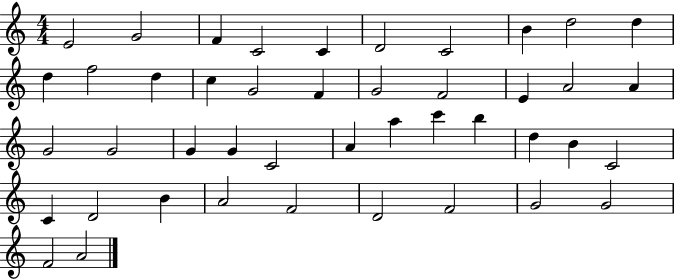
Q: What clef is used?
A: treble